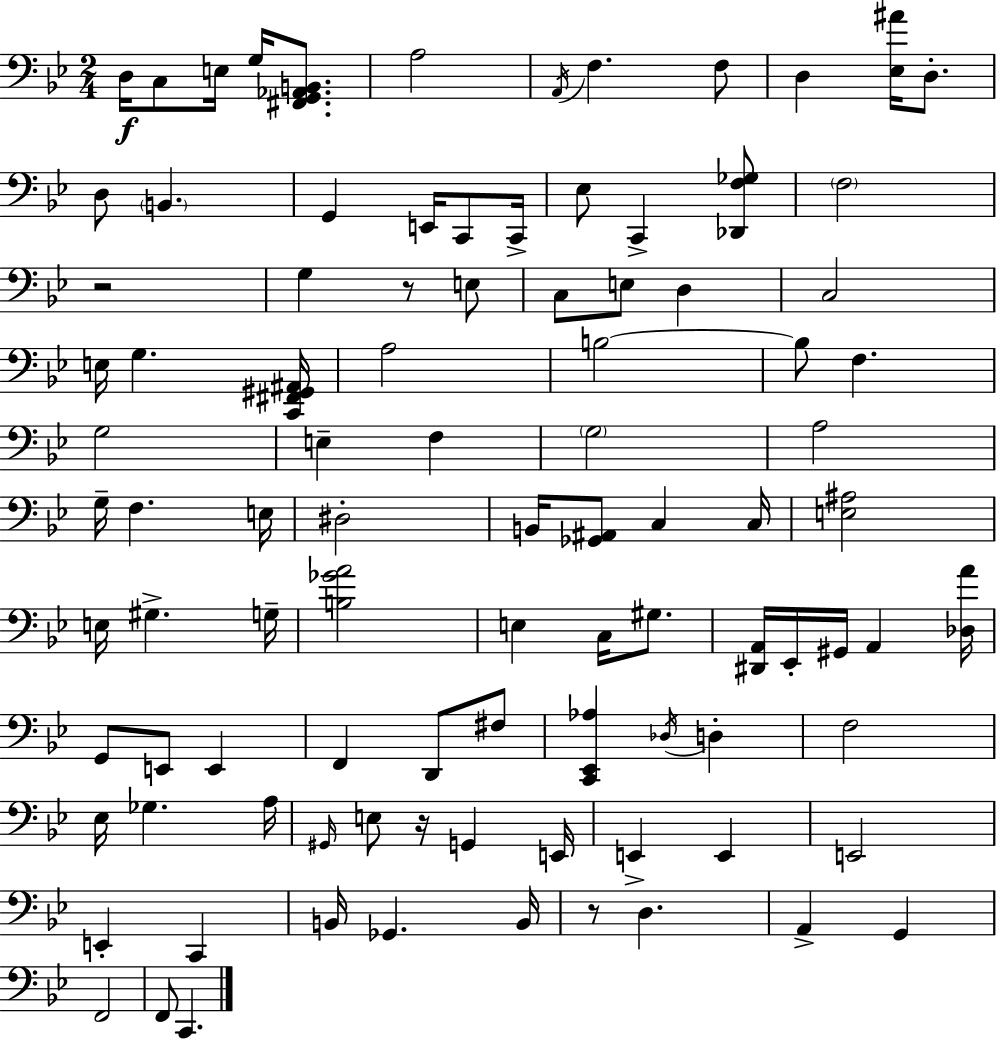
D3/s C3/e E3/s G3/s [F#2,G2,Ab2,B2]/e. A3/h {A2/s} F3/q. F3/e D3/q [Eb3,A#4]/s D3/e. D3/e B2/q. G2/q E2/s C2/e C2/s Eb3/e C2/q [Db2,F3,Gb3]/e F3/h R/h G3/q R/e E3/e C3/e E3/e D3/q C3/h E3/s G3/q. [C2,F#2,G#2,A#2]/s A3/h B3/h B3/e F3/q. G3/h E3/q F3/q G3/h A3/h G3/s F3/q. E3/s D#3/h B2/s [Gb2,A#2]/e C3/q C3/s [E3,A#3]/h E3/s G#3/q. G3/s [B3,Gb4,A4]/h E3/q C3/s G#3/e. [D#2,A2]/s Eb2/s G#2/s A2/q [Db3,A4]/s G2/e E2/e E2/q F2/q D2/e F#3/e [C2,Eb2,Ab3]/q {Db3/s} D3/q F3/h Eb3/s Gb3/q. A3/s {G#2/s} E3/e R/s G2/q E2/s E2/q E2/q E2/h E2/q C2/q B2/s Gb2/q. B2/s R/e D3/q. A2/q G2/q F2/h F2/e C2/q.